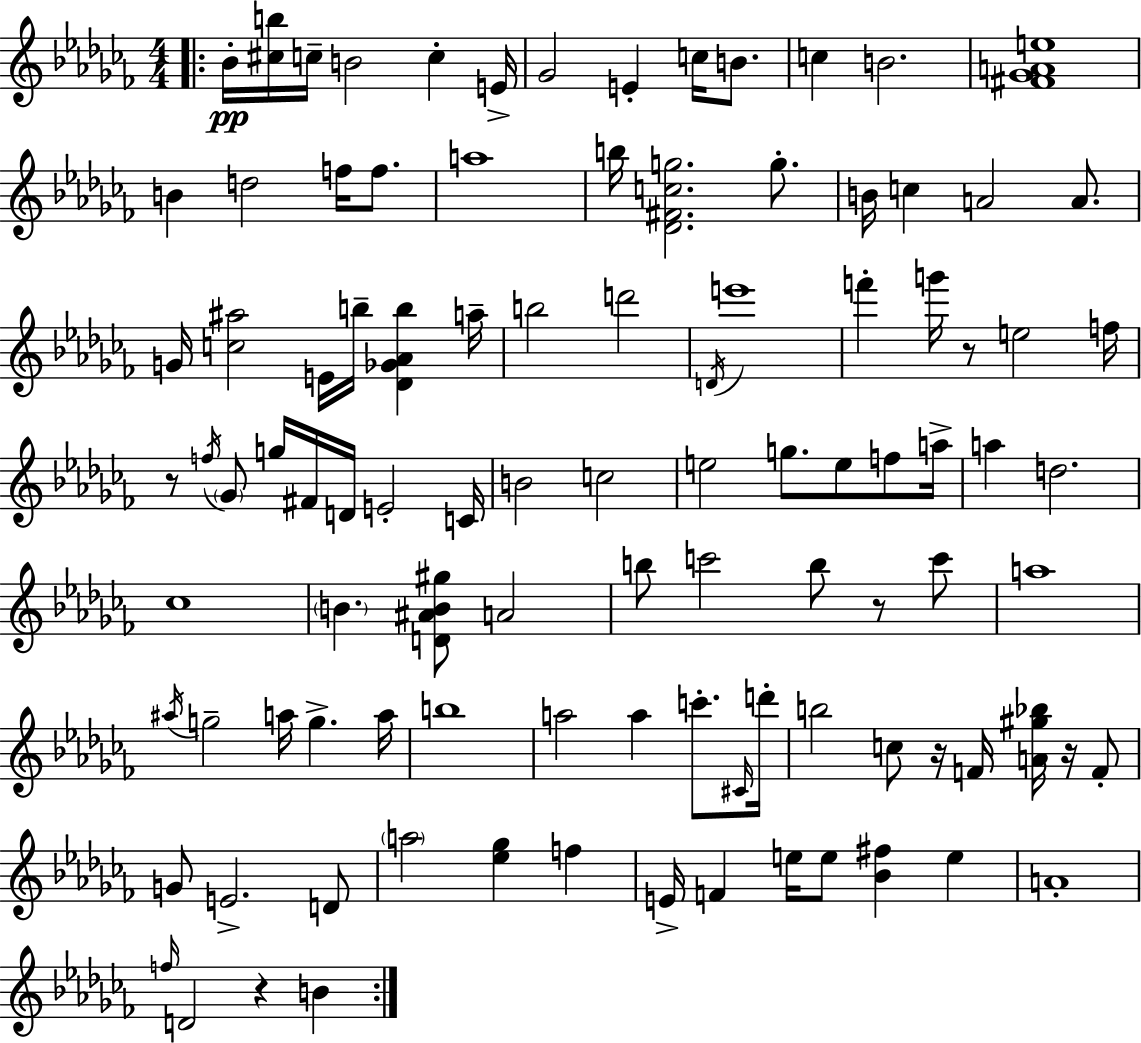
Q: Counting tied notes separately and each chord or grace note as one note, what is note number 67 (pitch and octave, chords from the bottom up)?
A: A5